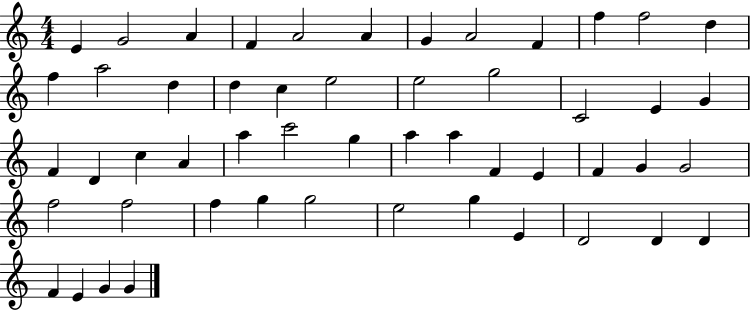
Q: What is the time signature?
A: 4/4